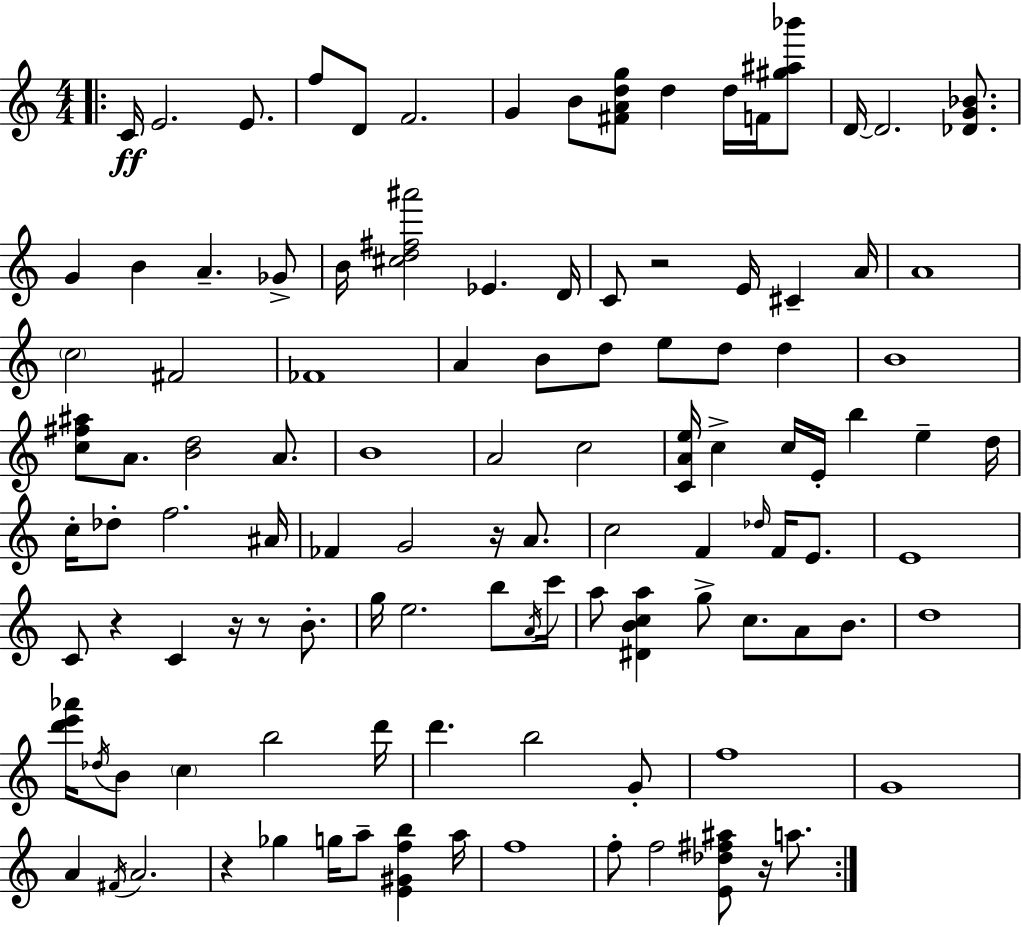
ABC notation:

X:1
T:
M:4/4
L:1/8
K:Am
|: !ff!C/2 E6 E3/2 | f D F6 | G2 B [^FAdg] d2 d/2 =F/2 [^g^a_b'] | D/2- D6 [_DG_B]3/2 |
G2 B2 !tenuto!A3 !accent!_G | B/2 [^cd^f^a']4 _E3 D/2 | C z4 E/2 !tenuto!^C2 A/2 | A8 |
c4 ^F4 | _F8 | A2 B d e d d2 | B8 |
[c^f^a] =A3/2 [Bd]4 =A3/2 | B8 | A4 c4 | [CAe]/2 !accent!c2 c/2 .E/2 b2 !tenuto!e2 d/2 |
.c/2 ._d f6 ^A/2 | _F2 G4 z/2 A3/2 | c4 F2 {_d/2} F/2 E3/2 | E8 |
C z2 C2 z/2 z .B3/2 | g/2 e6 b {/A/2} c'/2 | a [^DBca]2 !accent!g c3/2 A B3/2 | d8 |
[d'e'_a']/2 {/_d/2} B c2 b4 =d'/2 | d'3 b4 .G | f8 | G8 |
A2 {/^F/2} A6 | z2 _g2 =g/2 !tenuto!a [E^Gfb]2 a/2 | f8 | .f f4 [E_d^f^a] z/2 =a3/2 :|